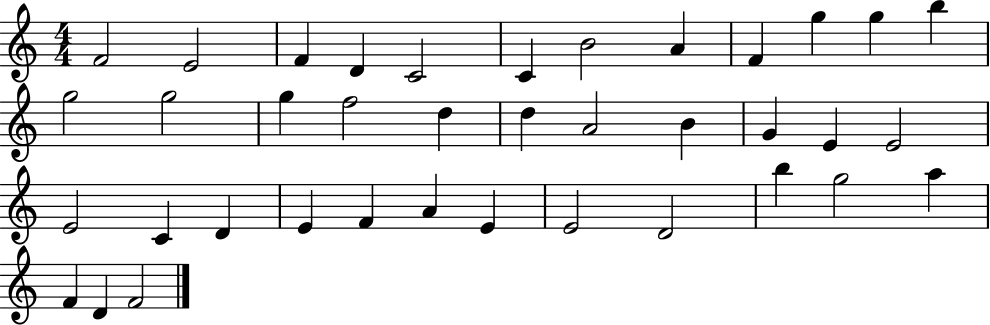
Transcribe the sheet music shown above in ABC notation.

X:1
T:
M:4/4
L:1/8
K:C
F4 E4 | F2 D2 C4 | C2 B4 A2 | F2 g2 g2 b2 |
g4 g4 | g2 f4 d2 | d2 A4 B2 | G2 E2 E4 |
E4 C2 D2 | E2 F2 A2 E2 | E4 D4 | b2 g4 a2 |
F2 D2 F4 |]